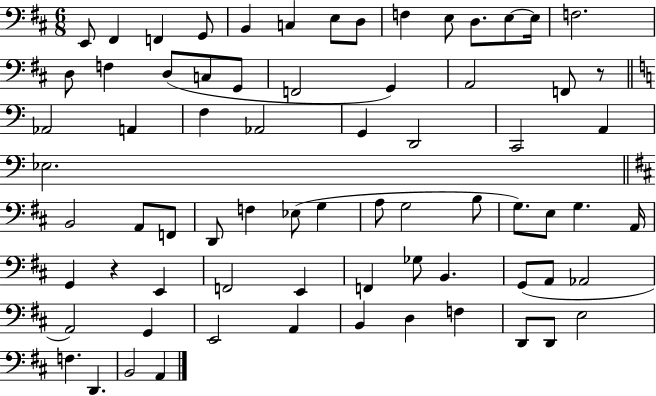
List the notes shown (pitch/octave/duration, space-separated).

E2/e F#2/q F2/q G2/e B2/q C3/q E3/e D3/e F3/q E3/e D3/e. E3/e E3/s F3/h. D3/e F3/q D3/e C3/e G2/e F2/h G2/q A2/h F2/e R/e Ab2/h A2/q F3/q Ab2/h G2/q D2/h C2/h A2/q Eb3/h. B2/h A2/e F2/e D2/e F3/q Eb3/e G3/q A3/e G3/h B3/e G3/e. E3/e G3/q. A2/s G2/q R/q E2/q F2/h E2/q F2/q Gb3/e B2/q. G2/e A2/e Ab2/h A2/h G2/q E2/h A2/q B2/q D3/q F3/q D2/e D2/e E3/h F3/q. D2/q. B2/h A2/q